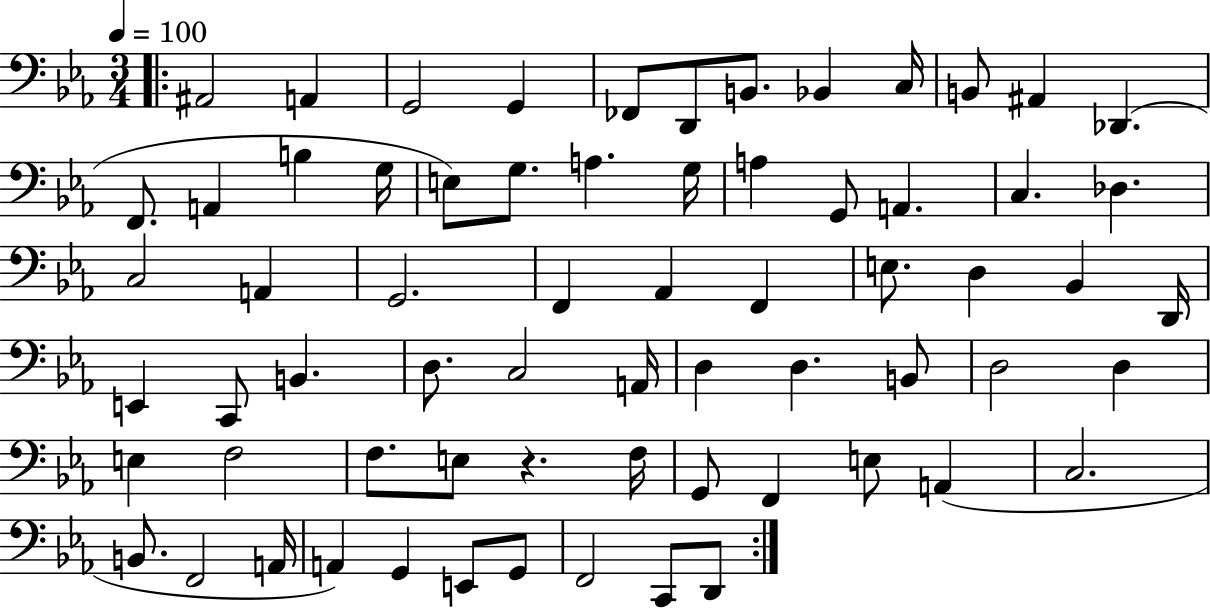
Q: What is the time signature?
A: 3/4